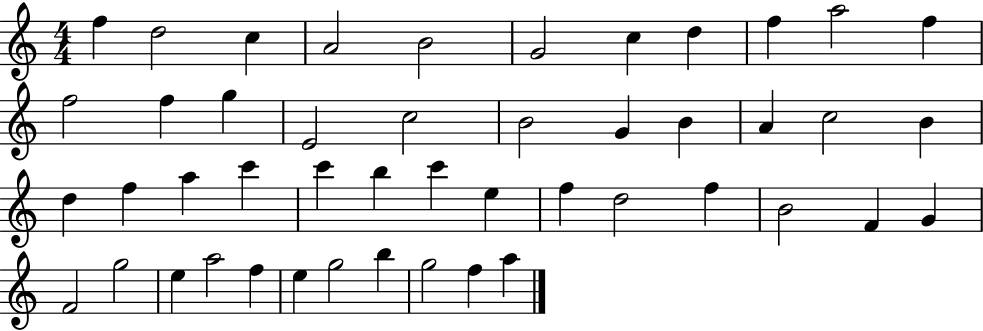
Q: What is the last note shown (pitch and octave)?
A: A5